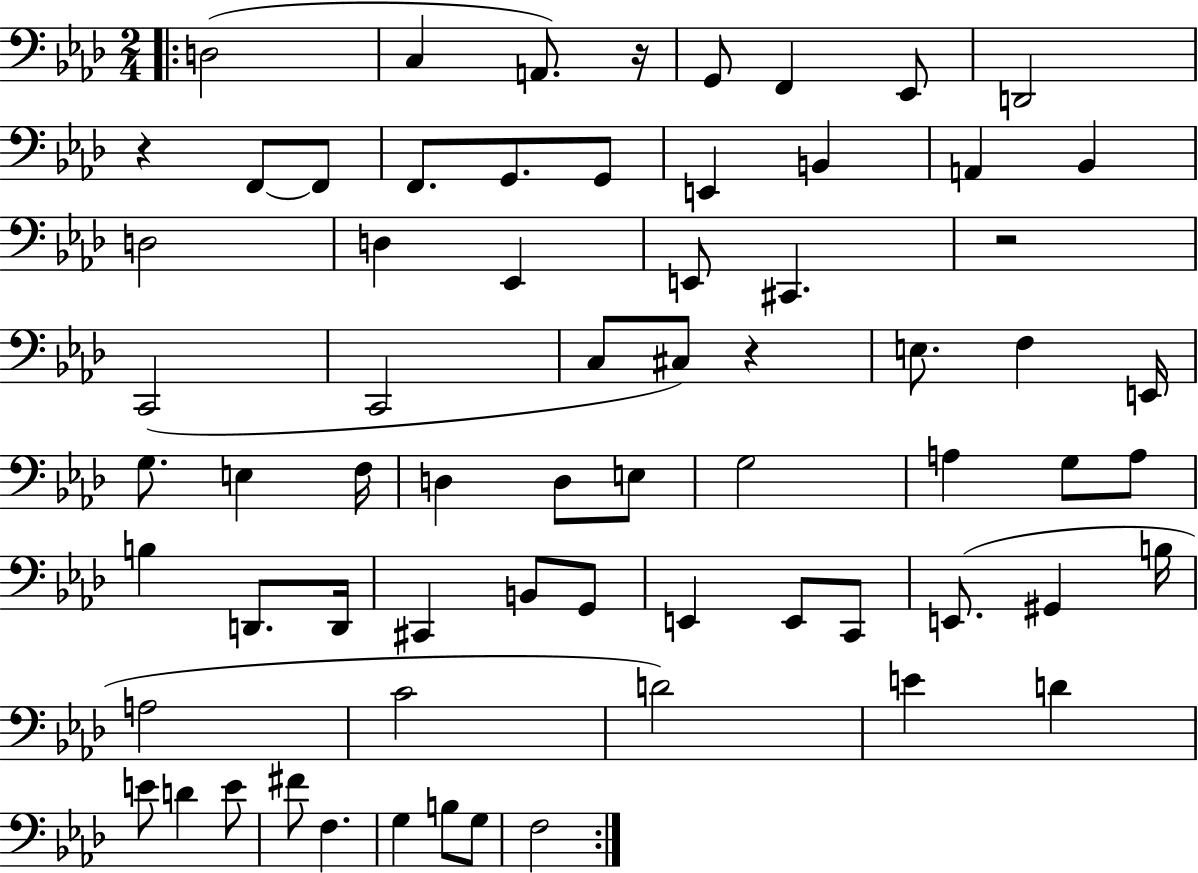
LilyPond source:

{
  \clef bass
  \numericTimeSignature
  \time 2/4
  \key aes \major
  \repeat volta 2 { \bar ".|:" d2( | c4 a,8.) r16 | g,8 f,4 ees,8 | d,2 | \break r4 f,8~ f,8 | f,8. g,8. g,8 | e,4 b,4 | a,4 bes,4 | \break d2 | d4 ees,4 | e,8 cis,4. | r2 | \break c,2( | c,2 | c8 cis8) r4 | e8. f4 e,16 | \break g8. e4 f16 | d4 d8 e8 | g2 | a4 g8 a8 | \break b4 d,8. d,16 | cis,4 b,8 g,8 | e,4 e,8 c,8 | e,8.( gis,4 b16 | \break a2 | c'2 | d'2) | e'4 d'4 | \break e'8 d'4 e'8 | fis'8 f4. | g4 b8 g8 | f2 | \break }
}